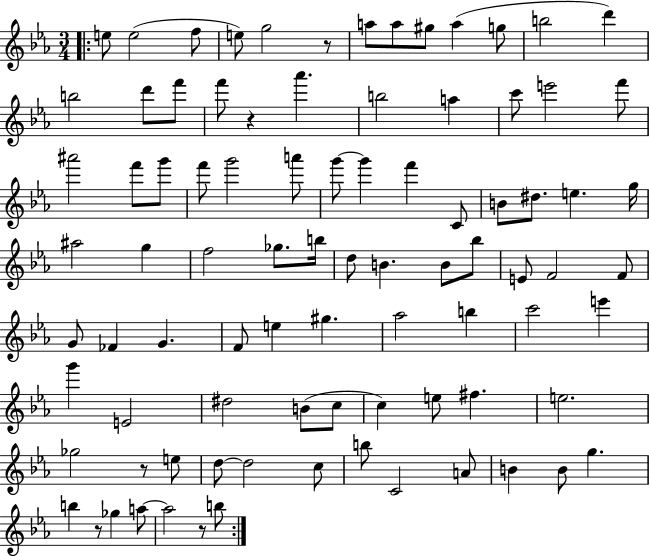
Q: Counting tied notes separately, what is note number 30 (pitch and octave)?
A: G6